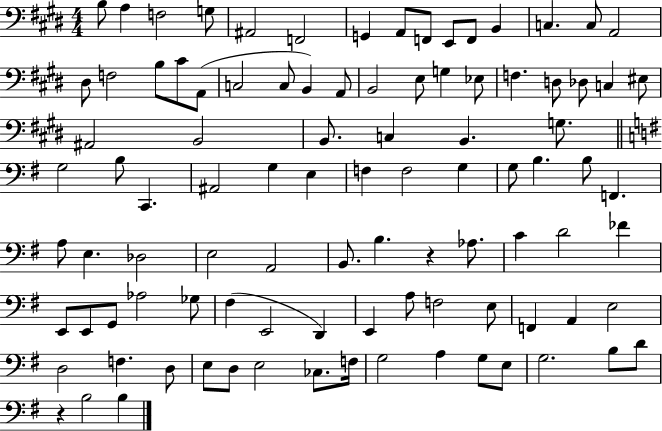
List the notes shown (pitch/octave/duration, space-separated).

B3/e A3/q F3/h G3/e A#2/h F2/h G2/q A2/e F2/e E2/e F2/e B2/q C3/q. C3/e A2/h D#3/e F3/h B3/e C#4/e A2/e C3/h C3/e B2/q A2/e B2/h E3/e G3/q Eb3/e F3/q. D3/e Db3/e C3/q E#3/e A#2/h B2/h B2/e. C3/q B2/q. G3/e. G3/h B3/e C2/q. A#2/h G3/q E3/q F3/q F3/h G3/q G3/e B3/q. B3/e F2/q. A3/e E3/q. Db3/h E3/h A2/h B2/e. B3/q. R/q Ab3/e. C4/q D4/h Fb4/q E2/e E2/e G2/e Ab3/h Gb3/e F#3/q E2/h D2/q E2/q A3/e F3/h E3/e F2/q A2/q E3/h D3/h F3/q. D3/e E3/e D3/e E3/h Cb3/e. F3/s G3/h A3/q G3/e E3/e G3/h. B3/e D4/e R/q B3/h B3/q